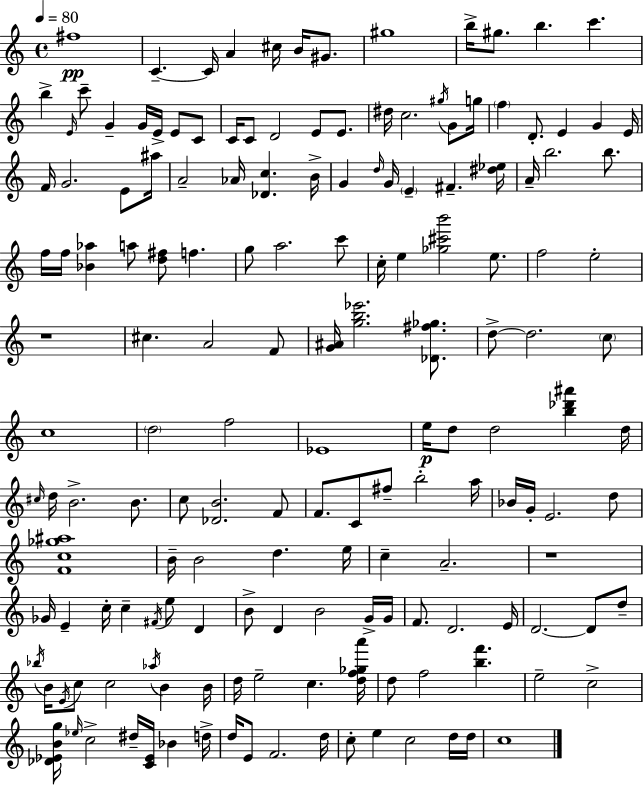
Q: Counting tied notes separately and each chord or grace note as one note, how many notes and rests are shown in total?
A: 162